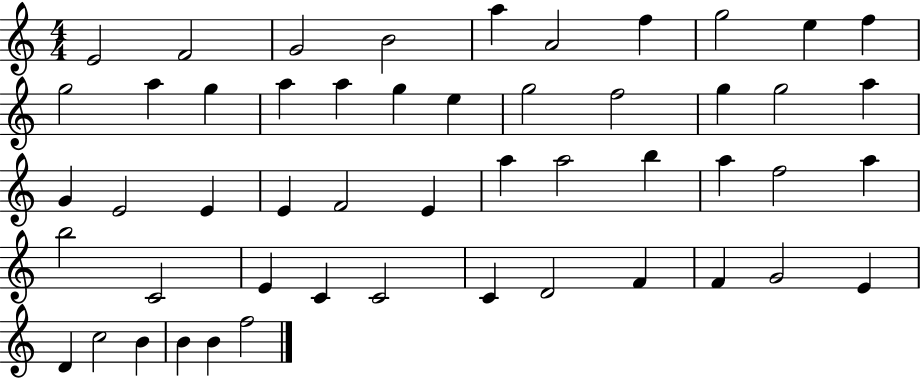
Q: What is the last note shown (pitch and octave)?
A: F5